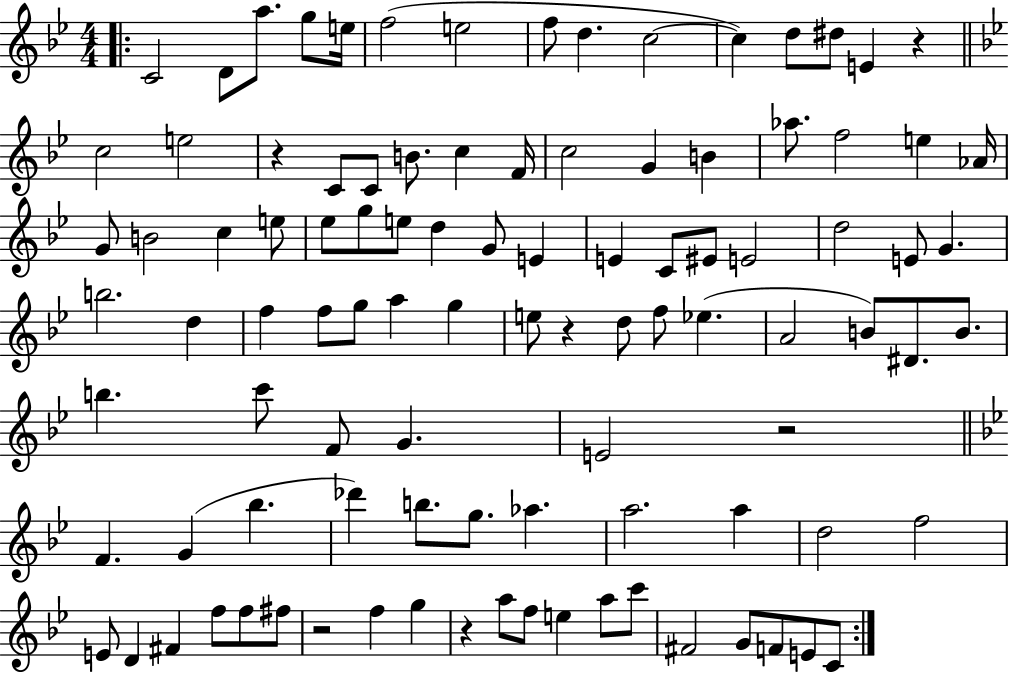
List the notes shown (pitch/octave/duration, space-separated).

C4/h D4/e A5/e. G5/e E5/s F5/h E5/h F5/e D5/q. C5/h C5/q D5/e D#5/e E4/q R/q C5/h E5/h R/q C4/e C4/e B4/e. C5/q F4/s C5/h G4/q B4/q Ab5/e. F5/h E5/q Ab4/s G4/e B4/h C5/q E5/e Eb5/e G5/e E5/e D5/q G4/e E4/q E4/q C4/e E#4/e E4/h D5/h E4/e G4/q. B5/h. D5/q F5/q F5/e G5/e A5/q G5/q E5/e R/q D5/e F5/e Eb5/q. A4/h B4/e D#4/e. B4/e. B5/q. C6/e F4/e G4/q. E4/h R/h F4/q. G4/q Bb5/q. Db6/q B5/e. G5/e. Ab5/q. A5/h. A5/q D5/h F5/h E4/e D4/q F#4/q F5/e F5/e F#5/e R/h F5/q G5/q R/q A5/e F5/e E5/q A5/e C6/e F#4/h G4/e F4/e E4/e C4/e